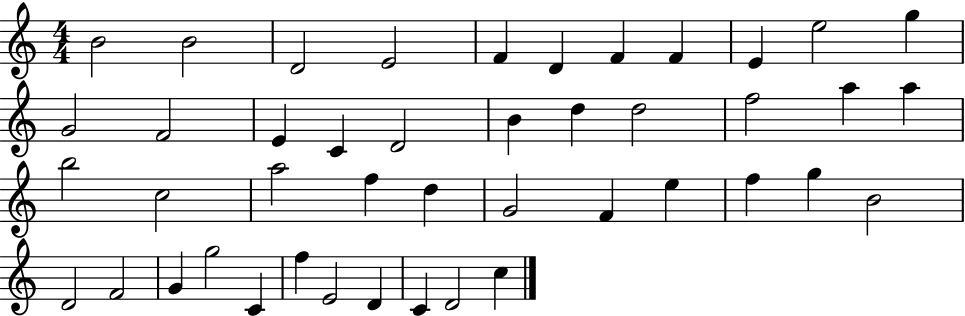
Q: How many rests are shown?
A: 0